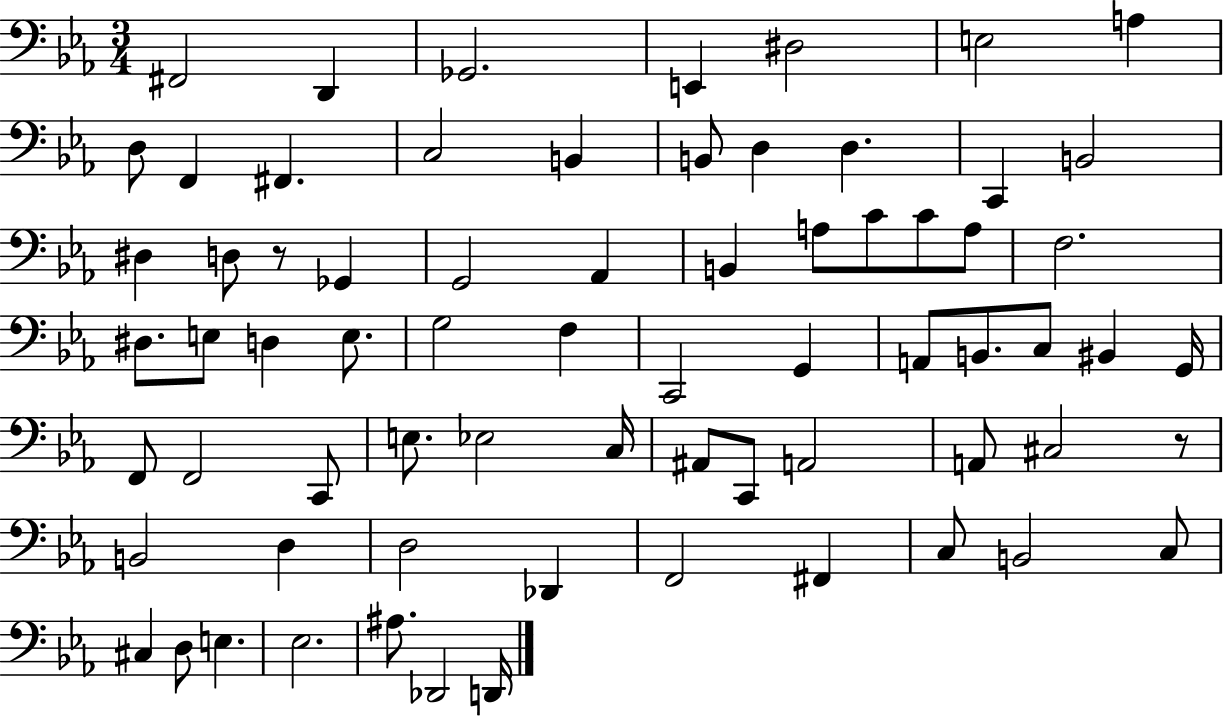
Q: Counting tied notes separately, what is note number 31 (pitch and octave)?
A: D3